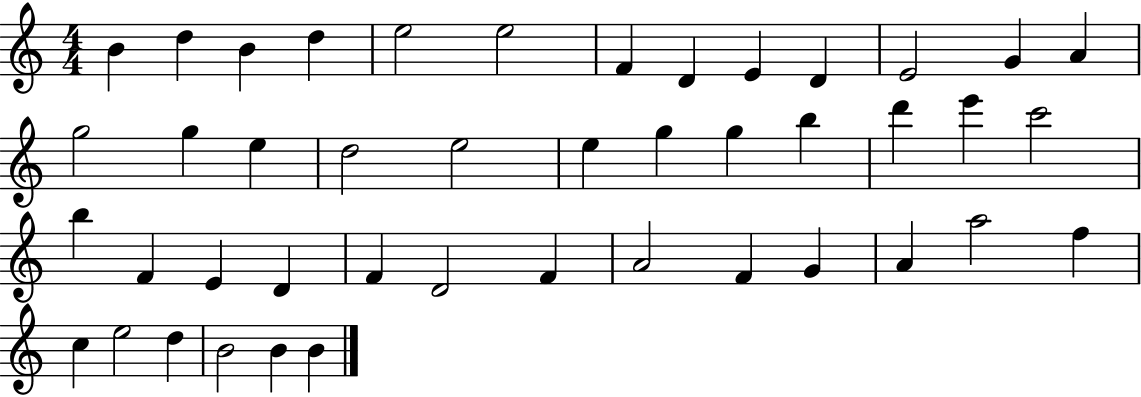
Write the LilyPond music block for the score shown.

{
  \clef treble
  \numericTimeSignature
  \time 4/4
  \key c \major
  b'4 d''4 b'4 d''4 | e''2 e''2 | f'4 d'4 e'4 d'4 | e'2 g'4 a'4 | \break g''2 g''4 e''4 | d''2 e''2 | e''4 g''4 g''4 b''4 | d'''4 e'''4 c'''2 | \break b''4 f'4 e'4 d'4 | f'4 d'2 f'4 | a'2 f'4 g'4 | a'4 a''2 f''4 | \break c''4 e''2 d''4 | b'2 b'4 b'4 | \bar "|."
}